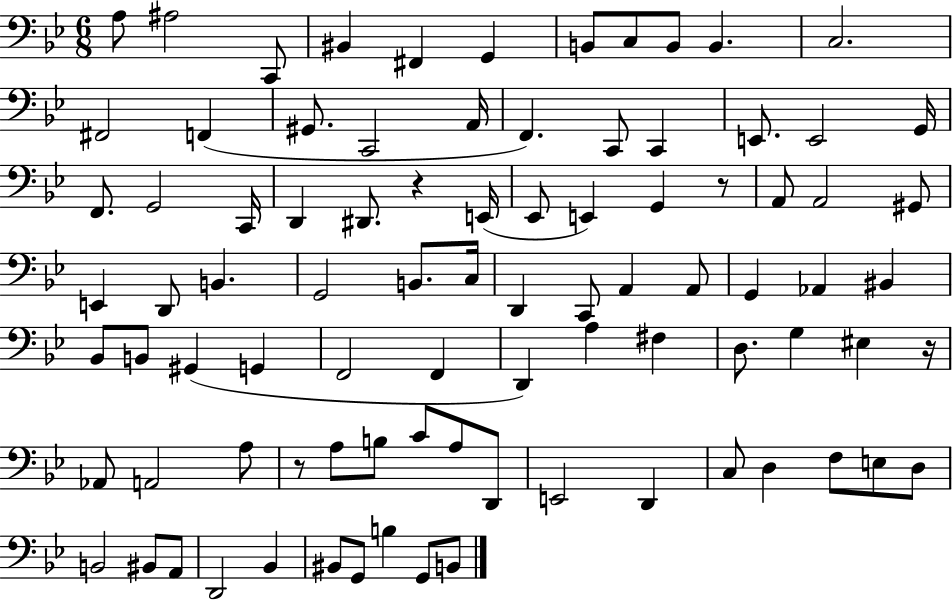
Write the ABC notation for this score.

X:1
T:
M:6/8
L:1/8
K:Bb clef=bass
A, ^A,4 C,, | ^B,,2 ^F,,2 G,,2 | =B,, C, =B,, =B,,3 | C,6 |
^F,,4 (=F,,2 | ^G,,3/2 C,,4 A,,/2 | F,,3) C,, C,,2 | =E,,3/2 =E,,4 G,,/2 |
F,,3/2 G,,4 C,,/2 | D,,2 ^D,,3/2 z2 (=E,,/2 | E,, =E,,2) G,,2 z | A,, A,,4 ^G,, |
=E,,2 D,, =B,,3 | G,,4 =B,,3/2 C,/2 | D,,2 C,, A,,2 A,, | G,,2 _A,,2 ^B,,2 |
B,, =B,, (^G,,2 =G,,2 | F,,4 F,,2 | D,,2) A,2 ^F,2 | D,3/2 G,2 ^E,2 z/2 |
_A,, =A,,4 =A, | z A, =B, C A, D,, | =E,,4 D,,2 | C, D,2 F, =E, D, |
=B,,4 ^B,, A,, | D,,4 B,,2 | ^B,, G,, =B,2 G,, =B,, |]